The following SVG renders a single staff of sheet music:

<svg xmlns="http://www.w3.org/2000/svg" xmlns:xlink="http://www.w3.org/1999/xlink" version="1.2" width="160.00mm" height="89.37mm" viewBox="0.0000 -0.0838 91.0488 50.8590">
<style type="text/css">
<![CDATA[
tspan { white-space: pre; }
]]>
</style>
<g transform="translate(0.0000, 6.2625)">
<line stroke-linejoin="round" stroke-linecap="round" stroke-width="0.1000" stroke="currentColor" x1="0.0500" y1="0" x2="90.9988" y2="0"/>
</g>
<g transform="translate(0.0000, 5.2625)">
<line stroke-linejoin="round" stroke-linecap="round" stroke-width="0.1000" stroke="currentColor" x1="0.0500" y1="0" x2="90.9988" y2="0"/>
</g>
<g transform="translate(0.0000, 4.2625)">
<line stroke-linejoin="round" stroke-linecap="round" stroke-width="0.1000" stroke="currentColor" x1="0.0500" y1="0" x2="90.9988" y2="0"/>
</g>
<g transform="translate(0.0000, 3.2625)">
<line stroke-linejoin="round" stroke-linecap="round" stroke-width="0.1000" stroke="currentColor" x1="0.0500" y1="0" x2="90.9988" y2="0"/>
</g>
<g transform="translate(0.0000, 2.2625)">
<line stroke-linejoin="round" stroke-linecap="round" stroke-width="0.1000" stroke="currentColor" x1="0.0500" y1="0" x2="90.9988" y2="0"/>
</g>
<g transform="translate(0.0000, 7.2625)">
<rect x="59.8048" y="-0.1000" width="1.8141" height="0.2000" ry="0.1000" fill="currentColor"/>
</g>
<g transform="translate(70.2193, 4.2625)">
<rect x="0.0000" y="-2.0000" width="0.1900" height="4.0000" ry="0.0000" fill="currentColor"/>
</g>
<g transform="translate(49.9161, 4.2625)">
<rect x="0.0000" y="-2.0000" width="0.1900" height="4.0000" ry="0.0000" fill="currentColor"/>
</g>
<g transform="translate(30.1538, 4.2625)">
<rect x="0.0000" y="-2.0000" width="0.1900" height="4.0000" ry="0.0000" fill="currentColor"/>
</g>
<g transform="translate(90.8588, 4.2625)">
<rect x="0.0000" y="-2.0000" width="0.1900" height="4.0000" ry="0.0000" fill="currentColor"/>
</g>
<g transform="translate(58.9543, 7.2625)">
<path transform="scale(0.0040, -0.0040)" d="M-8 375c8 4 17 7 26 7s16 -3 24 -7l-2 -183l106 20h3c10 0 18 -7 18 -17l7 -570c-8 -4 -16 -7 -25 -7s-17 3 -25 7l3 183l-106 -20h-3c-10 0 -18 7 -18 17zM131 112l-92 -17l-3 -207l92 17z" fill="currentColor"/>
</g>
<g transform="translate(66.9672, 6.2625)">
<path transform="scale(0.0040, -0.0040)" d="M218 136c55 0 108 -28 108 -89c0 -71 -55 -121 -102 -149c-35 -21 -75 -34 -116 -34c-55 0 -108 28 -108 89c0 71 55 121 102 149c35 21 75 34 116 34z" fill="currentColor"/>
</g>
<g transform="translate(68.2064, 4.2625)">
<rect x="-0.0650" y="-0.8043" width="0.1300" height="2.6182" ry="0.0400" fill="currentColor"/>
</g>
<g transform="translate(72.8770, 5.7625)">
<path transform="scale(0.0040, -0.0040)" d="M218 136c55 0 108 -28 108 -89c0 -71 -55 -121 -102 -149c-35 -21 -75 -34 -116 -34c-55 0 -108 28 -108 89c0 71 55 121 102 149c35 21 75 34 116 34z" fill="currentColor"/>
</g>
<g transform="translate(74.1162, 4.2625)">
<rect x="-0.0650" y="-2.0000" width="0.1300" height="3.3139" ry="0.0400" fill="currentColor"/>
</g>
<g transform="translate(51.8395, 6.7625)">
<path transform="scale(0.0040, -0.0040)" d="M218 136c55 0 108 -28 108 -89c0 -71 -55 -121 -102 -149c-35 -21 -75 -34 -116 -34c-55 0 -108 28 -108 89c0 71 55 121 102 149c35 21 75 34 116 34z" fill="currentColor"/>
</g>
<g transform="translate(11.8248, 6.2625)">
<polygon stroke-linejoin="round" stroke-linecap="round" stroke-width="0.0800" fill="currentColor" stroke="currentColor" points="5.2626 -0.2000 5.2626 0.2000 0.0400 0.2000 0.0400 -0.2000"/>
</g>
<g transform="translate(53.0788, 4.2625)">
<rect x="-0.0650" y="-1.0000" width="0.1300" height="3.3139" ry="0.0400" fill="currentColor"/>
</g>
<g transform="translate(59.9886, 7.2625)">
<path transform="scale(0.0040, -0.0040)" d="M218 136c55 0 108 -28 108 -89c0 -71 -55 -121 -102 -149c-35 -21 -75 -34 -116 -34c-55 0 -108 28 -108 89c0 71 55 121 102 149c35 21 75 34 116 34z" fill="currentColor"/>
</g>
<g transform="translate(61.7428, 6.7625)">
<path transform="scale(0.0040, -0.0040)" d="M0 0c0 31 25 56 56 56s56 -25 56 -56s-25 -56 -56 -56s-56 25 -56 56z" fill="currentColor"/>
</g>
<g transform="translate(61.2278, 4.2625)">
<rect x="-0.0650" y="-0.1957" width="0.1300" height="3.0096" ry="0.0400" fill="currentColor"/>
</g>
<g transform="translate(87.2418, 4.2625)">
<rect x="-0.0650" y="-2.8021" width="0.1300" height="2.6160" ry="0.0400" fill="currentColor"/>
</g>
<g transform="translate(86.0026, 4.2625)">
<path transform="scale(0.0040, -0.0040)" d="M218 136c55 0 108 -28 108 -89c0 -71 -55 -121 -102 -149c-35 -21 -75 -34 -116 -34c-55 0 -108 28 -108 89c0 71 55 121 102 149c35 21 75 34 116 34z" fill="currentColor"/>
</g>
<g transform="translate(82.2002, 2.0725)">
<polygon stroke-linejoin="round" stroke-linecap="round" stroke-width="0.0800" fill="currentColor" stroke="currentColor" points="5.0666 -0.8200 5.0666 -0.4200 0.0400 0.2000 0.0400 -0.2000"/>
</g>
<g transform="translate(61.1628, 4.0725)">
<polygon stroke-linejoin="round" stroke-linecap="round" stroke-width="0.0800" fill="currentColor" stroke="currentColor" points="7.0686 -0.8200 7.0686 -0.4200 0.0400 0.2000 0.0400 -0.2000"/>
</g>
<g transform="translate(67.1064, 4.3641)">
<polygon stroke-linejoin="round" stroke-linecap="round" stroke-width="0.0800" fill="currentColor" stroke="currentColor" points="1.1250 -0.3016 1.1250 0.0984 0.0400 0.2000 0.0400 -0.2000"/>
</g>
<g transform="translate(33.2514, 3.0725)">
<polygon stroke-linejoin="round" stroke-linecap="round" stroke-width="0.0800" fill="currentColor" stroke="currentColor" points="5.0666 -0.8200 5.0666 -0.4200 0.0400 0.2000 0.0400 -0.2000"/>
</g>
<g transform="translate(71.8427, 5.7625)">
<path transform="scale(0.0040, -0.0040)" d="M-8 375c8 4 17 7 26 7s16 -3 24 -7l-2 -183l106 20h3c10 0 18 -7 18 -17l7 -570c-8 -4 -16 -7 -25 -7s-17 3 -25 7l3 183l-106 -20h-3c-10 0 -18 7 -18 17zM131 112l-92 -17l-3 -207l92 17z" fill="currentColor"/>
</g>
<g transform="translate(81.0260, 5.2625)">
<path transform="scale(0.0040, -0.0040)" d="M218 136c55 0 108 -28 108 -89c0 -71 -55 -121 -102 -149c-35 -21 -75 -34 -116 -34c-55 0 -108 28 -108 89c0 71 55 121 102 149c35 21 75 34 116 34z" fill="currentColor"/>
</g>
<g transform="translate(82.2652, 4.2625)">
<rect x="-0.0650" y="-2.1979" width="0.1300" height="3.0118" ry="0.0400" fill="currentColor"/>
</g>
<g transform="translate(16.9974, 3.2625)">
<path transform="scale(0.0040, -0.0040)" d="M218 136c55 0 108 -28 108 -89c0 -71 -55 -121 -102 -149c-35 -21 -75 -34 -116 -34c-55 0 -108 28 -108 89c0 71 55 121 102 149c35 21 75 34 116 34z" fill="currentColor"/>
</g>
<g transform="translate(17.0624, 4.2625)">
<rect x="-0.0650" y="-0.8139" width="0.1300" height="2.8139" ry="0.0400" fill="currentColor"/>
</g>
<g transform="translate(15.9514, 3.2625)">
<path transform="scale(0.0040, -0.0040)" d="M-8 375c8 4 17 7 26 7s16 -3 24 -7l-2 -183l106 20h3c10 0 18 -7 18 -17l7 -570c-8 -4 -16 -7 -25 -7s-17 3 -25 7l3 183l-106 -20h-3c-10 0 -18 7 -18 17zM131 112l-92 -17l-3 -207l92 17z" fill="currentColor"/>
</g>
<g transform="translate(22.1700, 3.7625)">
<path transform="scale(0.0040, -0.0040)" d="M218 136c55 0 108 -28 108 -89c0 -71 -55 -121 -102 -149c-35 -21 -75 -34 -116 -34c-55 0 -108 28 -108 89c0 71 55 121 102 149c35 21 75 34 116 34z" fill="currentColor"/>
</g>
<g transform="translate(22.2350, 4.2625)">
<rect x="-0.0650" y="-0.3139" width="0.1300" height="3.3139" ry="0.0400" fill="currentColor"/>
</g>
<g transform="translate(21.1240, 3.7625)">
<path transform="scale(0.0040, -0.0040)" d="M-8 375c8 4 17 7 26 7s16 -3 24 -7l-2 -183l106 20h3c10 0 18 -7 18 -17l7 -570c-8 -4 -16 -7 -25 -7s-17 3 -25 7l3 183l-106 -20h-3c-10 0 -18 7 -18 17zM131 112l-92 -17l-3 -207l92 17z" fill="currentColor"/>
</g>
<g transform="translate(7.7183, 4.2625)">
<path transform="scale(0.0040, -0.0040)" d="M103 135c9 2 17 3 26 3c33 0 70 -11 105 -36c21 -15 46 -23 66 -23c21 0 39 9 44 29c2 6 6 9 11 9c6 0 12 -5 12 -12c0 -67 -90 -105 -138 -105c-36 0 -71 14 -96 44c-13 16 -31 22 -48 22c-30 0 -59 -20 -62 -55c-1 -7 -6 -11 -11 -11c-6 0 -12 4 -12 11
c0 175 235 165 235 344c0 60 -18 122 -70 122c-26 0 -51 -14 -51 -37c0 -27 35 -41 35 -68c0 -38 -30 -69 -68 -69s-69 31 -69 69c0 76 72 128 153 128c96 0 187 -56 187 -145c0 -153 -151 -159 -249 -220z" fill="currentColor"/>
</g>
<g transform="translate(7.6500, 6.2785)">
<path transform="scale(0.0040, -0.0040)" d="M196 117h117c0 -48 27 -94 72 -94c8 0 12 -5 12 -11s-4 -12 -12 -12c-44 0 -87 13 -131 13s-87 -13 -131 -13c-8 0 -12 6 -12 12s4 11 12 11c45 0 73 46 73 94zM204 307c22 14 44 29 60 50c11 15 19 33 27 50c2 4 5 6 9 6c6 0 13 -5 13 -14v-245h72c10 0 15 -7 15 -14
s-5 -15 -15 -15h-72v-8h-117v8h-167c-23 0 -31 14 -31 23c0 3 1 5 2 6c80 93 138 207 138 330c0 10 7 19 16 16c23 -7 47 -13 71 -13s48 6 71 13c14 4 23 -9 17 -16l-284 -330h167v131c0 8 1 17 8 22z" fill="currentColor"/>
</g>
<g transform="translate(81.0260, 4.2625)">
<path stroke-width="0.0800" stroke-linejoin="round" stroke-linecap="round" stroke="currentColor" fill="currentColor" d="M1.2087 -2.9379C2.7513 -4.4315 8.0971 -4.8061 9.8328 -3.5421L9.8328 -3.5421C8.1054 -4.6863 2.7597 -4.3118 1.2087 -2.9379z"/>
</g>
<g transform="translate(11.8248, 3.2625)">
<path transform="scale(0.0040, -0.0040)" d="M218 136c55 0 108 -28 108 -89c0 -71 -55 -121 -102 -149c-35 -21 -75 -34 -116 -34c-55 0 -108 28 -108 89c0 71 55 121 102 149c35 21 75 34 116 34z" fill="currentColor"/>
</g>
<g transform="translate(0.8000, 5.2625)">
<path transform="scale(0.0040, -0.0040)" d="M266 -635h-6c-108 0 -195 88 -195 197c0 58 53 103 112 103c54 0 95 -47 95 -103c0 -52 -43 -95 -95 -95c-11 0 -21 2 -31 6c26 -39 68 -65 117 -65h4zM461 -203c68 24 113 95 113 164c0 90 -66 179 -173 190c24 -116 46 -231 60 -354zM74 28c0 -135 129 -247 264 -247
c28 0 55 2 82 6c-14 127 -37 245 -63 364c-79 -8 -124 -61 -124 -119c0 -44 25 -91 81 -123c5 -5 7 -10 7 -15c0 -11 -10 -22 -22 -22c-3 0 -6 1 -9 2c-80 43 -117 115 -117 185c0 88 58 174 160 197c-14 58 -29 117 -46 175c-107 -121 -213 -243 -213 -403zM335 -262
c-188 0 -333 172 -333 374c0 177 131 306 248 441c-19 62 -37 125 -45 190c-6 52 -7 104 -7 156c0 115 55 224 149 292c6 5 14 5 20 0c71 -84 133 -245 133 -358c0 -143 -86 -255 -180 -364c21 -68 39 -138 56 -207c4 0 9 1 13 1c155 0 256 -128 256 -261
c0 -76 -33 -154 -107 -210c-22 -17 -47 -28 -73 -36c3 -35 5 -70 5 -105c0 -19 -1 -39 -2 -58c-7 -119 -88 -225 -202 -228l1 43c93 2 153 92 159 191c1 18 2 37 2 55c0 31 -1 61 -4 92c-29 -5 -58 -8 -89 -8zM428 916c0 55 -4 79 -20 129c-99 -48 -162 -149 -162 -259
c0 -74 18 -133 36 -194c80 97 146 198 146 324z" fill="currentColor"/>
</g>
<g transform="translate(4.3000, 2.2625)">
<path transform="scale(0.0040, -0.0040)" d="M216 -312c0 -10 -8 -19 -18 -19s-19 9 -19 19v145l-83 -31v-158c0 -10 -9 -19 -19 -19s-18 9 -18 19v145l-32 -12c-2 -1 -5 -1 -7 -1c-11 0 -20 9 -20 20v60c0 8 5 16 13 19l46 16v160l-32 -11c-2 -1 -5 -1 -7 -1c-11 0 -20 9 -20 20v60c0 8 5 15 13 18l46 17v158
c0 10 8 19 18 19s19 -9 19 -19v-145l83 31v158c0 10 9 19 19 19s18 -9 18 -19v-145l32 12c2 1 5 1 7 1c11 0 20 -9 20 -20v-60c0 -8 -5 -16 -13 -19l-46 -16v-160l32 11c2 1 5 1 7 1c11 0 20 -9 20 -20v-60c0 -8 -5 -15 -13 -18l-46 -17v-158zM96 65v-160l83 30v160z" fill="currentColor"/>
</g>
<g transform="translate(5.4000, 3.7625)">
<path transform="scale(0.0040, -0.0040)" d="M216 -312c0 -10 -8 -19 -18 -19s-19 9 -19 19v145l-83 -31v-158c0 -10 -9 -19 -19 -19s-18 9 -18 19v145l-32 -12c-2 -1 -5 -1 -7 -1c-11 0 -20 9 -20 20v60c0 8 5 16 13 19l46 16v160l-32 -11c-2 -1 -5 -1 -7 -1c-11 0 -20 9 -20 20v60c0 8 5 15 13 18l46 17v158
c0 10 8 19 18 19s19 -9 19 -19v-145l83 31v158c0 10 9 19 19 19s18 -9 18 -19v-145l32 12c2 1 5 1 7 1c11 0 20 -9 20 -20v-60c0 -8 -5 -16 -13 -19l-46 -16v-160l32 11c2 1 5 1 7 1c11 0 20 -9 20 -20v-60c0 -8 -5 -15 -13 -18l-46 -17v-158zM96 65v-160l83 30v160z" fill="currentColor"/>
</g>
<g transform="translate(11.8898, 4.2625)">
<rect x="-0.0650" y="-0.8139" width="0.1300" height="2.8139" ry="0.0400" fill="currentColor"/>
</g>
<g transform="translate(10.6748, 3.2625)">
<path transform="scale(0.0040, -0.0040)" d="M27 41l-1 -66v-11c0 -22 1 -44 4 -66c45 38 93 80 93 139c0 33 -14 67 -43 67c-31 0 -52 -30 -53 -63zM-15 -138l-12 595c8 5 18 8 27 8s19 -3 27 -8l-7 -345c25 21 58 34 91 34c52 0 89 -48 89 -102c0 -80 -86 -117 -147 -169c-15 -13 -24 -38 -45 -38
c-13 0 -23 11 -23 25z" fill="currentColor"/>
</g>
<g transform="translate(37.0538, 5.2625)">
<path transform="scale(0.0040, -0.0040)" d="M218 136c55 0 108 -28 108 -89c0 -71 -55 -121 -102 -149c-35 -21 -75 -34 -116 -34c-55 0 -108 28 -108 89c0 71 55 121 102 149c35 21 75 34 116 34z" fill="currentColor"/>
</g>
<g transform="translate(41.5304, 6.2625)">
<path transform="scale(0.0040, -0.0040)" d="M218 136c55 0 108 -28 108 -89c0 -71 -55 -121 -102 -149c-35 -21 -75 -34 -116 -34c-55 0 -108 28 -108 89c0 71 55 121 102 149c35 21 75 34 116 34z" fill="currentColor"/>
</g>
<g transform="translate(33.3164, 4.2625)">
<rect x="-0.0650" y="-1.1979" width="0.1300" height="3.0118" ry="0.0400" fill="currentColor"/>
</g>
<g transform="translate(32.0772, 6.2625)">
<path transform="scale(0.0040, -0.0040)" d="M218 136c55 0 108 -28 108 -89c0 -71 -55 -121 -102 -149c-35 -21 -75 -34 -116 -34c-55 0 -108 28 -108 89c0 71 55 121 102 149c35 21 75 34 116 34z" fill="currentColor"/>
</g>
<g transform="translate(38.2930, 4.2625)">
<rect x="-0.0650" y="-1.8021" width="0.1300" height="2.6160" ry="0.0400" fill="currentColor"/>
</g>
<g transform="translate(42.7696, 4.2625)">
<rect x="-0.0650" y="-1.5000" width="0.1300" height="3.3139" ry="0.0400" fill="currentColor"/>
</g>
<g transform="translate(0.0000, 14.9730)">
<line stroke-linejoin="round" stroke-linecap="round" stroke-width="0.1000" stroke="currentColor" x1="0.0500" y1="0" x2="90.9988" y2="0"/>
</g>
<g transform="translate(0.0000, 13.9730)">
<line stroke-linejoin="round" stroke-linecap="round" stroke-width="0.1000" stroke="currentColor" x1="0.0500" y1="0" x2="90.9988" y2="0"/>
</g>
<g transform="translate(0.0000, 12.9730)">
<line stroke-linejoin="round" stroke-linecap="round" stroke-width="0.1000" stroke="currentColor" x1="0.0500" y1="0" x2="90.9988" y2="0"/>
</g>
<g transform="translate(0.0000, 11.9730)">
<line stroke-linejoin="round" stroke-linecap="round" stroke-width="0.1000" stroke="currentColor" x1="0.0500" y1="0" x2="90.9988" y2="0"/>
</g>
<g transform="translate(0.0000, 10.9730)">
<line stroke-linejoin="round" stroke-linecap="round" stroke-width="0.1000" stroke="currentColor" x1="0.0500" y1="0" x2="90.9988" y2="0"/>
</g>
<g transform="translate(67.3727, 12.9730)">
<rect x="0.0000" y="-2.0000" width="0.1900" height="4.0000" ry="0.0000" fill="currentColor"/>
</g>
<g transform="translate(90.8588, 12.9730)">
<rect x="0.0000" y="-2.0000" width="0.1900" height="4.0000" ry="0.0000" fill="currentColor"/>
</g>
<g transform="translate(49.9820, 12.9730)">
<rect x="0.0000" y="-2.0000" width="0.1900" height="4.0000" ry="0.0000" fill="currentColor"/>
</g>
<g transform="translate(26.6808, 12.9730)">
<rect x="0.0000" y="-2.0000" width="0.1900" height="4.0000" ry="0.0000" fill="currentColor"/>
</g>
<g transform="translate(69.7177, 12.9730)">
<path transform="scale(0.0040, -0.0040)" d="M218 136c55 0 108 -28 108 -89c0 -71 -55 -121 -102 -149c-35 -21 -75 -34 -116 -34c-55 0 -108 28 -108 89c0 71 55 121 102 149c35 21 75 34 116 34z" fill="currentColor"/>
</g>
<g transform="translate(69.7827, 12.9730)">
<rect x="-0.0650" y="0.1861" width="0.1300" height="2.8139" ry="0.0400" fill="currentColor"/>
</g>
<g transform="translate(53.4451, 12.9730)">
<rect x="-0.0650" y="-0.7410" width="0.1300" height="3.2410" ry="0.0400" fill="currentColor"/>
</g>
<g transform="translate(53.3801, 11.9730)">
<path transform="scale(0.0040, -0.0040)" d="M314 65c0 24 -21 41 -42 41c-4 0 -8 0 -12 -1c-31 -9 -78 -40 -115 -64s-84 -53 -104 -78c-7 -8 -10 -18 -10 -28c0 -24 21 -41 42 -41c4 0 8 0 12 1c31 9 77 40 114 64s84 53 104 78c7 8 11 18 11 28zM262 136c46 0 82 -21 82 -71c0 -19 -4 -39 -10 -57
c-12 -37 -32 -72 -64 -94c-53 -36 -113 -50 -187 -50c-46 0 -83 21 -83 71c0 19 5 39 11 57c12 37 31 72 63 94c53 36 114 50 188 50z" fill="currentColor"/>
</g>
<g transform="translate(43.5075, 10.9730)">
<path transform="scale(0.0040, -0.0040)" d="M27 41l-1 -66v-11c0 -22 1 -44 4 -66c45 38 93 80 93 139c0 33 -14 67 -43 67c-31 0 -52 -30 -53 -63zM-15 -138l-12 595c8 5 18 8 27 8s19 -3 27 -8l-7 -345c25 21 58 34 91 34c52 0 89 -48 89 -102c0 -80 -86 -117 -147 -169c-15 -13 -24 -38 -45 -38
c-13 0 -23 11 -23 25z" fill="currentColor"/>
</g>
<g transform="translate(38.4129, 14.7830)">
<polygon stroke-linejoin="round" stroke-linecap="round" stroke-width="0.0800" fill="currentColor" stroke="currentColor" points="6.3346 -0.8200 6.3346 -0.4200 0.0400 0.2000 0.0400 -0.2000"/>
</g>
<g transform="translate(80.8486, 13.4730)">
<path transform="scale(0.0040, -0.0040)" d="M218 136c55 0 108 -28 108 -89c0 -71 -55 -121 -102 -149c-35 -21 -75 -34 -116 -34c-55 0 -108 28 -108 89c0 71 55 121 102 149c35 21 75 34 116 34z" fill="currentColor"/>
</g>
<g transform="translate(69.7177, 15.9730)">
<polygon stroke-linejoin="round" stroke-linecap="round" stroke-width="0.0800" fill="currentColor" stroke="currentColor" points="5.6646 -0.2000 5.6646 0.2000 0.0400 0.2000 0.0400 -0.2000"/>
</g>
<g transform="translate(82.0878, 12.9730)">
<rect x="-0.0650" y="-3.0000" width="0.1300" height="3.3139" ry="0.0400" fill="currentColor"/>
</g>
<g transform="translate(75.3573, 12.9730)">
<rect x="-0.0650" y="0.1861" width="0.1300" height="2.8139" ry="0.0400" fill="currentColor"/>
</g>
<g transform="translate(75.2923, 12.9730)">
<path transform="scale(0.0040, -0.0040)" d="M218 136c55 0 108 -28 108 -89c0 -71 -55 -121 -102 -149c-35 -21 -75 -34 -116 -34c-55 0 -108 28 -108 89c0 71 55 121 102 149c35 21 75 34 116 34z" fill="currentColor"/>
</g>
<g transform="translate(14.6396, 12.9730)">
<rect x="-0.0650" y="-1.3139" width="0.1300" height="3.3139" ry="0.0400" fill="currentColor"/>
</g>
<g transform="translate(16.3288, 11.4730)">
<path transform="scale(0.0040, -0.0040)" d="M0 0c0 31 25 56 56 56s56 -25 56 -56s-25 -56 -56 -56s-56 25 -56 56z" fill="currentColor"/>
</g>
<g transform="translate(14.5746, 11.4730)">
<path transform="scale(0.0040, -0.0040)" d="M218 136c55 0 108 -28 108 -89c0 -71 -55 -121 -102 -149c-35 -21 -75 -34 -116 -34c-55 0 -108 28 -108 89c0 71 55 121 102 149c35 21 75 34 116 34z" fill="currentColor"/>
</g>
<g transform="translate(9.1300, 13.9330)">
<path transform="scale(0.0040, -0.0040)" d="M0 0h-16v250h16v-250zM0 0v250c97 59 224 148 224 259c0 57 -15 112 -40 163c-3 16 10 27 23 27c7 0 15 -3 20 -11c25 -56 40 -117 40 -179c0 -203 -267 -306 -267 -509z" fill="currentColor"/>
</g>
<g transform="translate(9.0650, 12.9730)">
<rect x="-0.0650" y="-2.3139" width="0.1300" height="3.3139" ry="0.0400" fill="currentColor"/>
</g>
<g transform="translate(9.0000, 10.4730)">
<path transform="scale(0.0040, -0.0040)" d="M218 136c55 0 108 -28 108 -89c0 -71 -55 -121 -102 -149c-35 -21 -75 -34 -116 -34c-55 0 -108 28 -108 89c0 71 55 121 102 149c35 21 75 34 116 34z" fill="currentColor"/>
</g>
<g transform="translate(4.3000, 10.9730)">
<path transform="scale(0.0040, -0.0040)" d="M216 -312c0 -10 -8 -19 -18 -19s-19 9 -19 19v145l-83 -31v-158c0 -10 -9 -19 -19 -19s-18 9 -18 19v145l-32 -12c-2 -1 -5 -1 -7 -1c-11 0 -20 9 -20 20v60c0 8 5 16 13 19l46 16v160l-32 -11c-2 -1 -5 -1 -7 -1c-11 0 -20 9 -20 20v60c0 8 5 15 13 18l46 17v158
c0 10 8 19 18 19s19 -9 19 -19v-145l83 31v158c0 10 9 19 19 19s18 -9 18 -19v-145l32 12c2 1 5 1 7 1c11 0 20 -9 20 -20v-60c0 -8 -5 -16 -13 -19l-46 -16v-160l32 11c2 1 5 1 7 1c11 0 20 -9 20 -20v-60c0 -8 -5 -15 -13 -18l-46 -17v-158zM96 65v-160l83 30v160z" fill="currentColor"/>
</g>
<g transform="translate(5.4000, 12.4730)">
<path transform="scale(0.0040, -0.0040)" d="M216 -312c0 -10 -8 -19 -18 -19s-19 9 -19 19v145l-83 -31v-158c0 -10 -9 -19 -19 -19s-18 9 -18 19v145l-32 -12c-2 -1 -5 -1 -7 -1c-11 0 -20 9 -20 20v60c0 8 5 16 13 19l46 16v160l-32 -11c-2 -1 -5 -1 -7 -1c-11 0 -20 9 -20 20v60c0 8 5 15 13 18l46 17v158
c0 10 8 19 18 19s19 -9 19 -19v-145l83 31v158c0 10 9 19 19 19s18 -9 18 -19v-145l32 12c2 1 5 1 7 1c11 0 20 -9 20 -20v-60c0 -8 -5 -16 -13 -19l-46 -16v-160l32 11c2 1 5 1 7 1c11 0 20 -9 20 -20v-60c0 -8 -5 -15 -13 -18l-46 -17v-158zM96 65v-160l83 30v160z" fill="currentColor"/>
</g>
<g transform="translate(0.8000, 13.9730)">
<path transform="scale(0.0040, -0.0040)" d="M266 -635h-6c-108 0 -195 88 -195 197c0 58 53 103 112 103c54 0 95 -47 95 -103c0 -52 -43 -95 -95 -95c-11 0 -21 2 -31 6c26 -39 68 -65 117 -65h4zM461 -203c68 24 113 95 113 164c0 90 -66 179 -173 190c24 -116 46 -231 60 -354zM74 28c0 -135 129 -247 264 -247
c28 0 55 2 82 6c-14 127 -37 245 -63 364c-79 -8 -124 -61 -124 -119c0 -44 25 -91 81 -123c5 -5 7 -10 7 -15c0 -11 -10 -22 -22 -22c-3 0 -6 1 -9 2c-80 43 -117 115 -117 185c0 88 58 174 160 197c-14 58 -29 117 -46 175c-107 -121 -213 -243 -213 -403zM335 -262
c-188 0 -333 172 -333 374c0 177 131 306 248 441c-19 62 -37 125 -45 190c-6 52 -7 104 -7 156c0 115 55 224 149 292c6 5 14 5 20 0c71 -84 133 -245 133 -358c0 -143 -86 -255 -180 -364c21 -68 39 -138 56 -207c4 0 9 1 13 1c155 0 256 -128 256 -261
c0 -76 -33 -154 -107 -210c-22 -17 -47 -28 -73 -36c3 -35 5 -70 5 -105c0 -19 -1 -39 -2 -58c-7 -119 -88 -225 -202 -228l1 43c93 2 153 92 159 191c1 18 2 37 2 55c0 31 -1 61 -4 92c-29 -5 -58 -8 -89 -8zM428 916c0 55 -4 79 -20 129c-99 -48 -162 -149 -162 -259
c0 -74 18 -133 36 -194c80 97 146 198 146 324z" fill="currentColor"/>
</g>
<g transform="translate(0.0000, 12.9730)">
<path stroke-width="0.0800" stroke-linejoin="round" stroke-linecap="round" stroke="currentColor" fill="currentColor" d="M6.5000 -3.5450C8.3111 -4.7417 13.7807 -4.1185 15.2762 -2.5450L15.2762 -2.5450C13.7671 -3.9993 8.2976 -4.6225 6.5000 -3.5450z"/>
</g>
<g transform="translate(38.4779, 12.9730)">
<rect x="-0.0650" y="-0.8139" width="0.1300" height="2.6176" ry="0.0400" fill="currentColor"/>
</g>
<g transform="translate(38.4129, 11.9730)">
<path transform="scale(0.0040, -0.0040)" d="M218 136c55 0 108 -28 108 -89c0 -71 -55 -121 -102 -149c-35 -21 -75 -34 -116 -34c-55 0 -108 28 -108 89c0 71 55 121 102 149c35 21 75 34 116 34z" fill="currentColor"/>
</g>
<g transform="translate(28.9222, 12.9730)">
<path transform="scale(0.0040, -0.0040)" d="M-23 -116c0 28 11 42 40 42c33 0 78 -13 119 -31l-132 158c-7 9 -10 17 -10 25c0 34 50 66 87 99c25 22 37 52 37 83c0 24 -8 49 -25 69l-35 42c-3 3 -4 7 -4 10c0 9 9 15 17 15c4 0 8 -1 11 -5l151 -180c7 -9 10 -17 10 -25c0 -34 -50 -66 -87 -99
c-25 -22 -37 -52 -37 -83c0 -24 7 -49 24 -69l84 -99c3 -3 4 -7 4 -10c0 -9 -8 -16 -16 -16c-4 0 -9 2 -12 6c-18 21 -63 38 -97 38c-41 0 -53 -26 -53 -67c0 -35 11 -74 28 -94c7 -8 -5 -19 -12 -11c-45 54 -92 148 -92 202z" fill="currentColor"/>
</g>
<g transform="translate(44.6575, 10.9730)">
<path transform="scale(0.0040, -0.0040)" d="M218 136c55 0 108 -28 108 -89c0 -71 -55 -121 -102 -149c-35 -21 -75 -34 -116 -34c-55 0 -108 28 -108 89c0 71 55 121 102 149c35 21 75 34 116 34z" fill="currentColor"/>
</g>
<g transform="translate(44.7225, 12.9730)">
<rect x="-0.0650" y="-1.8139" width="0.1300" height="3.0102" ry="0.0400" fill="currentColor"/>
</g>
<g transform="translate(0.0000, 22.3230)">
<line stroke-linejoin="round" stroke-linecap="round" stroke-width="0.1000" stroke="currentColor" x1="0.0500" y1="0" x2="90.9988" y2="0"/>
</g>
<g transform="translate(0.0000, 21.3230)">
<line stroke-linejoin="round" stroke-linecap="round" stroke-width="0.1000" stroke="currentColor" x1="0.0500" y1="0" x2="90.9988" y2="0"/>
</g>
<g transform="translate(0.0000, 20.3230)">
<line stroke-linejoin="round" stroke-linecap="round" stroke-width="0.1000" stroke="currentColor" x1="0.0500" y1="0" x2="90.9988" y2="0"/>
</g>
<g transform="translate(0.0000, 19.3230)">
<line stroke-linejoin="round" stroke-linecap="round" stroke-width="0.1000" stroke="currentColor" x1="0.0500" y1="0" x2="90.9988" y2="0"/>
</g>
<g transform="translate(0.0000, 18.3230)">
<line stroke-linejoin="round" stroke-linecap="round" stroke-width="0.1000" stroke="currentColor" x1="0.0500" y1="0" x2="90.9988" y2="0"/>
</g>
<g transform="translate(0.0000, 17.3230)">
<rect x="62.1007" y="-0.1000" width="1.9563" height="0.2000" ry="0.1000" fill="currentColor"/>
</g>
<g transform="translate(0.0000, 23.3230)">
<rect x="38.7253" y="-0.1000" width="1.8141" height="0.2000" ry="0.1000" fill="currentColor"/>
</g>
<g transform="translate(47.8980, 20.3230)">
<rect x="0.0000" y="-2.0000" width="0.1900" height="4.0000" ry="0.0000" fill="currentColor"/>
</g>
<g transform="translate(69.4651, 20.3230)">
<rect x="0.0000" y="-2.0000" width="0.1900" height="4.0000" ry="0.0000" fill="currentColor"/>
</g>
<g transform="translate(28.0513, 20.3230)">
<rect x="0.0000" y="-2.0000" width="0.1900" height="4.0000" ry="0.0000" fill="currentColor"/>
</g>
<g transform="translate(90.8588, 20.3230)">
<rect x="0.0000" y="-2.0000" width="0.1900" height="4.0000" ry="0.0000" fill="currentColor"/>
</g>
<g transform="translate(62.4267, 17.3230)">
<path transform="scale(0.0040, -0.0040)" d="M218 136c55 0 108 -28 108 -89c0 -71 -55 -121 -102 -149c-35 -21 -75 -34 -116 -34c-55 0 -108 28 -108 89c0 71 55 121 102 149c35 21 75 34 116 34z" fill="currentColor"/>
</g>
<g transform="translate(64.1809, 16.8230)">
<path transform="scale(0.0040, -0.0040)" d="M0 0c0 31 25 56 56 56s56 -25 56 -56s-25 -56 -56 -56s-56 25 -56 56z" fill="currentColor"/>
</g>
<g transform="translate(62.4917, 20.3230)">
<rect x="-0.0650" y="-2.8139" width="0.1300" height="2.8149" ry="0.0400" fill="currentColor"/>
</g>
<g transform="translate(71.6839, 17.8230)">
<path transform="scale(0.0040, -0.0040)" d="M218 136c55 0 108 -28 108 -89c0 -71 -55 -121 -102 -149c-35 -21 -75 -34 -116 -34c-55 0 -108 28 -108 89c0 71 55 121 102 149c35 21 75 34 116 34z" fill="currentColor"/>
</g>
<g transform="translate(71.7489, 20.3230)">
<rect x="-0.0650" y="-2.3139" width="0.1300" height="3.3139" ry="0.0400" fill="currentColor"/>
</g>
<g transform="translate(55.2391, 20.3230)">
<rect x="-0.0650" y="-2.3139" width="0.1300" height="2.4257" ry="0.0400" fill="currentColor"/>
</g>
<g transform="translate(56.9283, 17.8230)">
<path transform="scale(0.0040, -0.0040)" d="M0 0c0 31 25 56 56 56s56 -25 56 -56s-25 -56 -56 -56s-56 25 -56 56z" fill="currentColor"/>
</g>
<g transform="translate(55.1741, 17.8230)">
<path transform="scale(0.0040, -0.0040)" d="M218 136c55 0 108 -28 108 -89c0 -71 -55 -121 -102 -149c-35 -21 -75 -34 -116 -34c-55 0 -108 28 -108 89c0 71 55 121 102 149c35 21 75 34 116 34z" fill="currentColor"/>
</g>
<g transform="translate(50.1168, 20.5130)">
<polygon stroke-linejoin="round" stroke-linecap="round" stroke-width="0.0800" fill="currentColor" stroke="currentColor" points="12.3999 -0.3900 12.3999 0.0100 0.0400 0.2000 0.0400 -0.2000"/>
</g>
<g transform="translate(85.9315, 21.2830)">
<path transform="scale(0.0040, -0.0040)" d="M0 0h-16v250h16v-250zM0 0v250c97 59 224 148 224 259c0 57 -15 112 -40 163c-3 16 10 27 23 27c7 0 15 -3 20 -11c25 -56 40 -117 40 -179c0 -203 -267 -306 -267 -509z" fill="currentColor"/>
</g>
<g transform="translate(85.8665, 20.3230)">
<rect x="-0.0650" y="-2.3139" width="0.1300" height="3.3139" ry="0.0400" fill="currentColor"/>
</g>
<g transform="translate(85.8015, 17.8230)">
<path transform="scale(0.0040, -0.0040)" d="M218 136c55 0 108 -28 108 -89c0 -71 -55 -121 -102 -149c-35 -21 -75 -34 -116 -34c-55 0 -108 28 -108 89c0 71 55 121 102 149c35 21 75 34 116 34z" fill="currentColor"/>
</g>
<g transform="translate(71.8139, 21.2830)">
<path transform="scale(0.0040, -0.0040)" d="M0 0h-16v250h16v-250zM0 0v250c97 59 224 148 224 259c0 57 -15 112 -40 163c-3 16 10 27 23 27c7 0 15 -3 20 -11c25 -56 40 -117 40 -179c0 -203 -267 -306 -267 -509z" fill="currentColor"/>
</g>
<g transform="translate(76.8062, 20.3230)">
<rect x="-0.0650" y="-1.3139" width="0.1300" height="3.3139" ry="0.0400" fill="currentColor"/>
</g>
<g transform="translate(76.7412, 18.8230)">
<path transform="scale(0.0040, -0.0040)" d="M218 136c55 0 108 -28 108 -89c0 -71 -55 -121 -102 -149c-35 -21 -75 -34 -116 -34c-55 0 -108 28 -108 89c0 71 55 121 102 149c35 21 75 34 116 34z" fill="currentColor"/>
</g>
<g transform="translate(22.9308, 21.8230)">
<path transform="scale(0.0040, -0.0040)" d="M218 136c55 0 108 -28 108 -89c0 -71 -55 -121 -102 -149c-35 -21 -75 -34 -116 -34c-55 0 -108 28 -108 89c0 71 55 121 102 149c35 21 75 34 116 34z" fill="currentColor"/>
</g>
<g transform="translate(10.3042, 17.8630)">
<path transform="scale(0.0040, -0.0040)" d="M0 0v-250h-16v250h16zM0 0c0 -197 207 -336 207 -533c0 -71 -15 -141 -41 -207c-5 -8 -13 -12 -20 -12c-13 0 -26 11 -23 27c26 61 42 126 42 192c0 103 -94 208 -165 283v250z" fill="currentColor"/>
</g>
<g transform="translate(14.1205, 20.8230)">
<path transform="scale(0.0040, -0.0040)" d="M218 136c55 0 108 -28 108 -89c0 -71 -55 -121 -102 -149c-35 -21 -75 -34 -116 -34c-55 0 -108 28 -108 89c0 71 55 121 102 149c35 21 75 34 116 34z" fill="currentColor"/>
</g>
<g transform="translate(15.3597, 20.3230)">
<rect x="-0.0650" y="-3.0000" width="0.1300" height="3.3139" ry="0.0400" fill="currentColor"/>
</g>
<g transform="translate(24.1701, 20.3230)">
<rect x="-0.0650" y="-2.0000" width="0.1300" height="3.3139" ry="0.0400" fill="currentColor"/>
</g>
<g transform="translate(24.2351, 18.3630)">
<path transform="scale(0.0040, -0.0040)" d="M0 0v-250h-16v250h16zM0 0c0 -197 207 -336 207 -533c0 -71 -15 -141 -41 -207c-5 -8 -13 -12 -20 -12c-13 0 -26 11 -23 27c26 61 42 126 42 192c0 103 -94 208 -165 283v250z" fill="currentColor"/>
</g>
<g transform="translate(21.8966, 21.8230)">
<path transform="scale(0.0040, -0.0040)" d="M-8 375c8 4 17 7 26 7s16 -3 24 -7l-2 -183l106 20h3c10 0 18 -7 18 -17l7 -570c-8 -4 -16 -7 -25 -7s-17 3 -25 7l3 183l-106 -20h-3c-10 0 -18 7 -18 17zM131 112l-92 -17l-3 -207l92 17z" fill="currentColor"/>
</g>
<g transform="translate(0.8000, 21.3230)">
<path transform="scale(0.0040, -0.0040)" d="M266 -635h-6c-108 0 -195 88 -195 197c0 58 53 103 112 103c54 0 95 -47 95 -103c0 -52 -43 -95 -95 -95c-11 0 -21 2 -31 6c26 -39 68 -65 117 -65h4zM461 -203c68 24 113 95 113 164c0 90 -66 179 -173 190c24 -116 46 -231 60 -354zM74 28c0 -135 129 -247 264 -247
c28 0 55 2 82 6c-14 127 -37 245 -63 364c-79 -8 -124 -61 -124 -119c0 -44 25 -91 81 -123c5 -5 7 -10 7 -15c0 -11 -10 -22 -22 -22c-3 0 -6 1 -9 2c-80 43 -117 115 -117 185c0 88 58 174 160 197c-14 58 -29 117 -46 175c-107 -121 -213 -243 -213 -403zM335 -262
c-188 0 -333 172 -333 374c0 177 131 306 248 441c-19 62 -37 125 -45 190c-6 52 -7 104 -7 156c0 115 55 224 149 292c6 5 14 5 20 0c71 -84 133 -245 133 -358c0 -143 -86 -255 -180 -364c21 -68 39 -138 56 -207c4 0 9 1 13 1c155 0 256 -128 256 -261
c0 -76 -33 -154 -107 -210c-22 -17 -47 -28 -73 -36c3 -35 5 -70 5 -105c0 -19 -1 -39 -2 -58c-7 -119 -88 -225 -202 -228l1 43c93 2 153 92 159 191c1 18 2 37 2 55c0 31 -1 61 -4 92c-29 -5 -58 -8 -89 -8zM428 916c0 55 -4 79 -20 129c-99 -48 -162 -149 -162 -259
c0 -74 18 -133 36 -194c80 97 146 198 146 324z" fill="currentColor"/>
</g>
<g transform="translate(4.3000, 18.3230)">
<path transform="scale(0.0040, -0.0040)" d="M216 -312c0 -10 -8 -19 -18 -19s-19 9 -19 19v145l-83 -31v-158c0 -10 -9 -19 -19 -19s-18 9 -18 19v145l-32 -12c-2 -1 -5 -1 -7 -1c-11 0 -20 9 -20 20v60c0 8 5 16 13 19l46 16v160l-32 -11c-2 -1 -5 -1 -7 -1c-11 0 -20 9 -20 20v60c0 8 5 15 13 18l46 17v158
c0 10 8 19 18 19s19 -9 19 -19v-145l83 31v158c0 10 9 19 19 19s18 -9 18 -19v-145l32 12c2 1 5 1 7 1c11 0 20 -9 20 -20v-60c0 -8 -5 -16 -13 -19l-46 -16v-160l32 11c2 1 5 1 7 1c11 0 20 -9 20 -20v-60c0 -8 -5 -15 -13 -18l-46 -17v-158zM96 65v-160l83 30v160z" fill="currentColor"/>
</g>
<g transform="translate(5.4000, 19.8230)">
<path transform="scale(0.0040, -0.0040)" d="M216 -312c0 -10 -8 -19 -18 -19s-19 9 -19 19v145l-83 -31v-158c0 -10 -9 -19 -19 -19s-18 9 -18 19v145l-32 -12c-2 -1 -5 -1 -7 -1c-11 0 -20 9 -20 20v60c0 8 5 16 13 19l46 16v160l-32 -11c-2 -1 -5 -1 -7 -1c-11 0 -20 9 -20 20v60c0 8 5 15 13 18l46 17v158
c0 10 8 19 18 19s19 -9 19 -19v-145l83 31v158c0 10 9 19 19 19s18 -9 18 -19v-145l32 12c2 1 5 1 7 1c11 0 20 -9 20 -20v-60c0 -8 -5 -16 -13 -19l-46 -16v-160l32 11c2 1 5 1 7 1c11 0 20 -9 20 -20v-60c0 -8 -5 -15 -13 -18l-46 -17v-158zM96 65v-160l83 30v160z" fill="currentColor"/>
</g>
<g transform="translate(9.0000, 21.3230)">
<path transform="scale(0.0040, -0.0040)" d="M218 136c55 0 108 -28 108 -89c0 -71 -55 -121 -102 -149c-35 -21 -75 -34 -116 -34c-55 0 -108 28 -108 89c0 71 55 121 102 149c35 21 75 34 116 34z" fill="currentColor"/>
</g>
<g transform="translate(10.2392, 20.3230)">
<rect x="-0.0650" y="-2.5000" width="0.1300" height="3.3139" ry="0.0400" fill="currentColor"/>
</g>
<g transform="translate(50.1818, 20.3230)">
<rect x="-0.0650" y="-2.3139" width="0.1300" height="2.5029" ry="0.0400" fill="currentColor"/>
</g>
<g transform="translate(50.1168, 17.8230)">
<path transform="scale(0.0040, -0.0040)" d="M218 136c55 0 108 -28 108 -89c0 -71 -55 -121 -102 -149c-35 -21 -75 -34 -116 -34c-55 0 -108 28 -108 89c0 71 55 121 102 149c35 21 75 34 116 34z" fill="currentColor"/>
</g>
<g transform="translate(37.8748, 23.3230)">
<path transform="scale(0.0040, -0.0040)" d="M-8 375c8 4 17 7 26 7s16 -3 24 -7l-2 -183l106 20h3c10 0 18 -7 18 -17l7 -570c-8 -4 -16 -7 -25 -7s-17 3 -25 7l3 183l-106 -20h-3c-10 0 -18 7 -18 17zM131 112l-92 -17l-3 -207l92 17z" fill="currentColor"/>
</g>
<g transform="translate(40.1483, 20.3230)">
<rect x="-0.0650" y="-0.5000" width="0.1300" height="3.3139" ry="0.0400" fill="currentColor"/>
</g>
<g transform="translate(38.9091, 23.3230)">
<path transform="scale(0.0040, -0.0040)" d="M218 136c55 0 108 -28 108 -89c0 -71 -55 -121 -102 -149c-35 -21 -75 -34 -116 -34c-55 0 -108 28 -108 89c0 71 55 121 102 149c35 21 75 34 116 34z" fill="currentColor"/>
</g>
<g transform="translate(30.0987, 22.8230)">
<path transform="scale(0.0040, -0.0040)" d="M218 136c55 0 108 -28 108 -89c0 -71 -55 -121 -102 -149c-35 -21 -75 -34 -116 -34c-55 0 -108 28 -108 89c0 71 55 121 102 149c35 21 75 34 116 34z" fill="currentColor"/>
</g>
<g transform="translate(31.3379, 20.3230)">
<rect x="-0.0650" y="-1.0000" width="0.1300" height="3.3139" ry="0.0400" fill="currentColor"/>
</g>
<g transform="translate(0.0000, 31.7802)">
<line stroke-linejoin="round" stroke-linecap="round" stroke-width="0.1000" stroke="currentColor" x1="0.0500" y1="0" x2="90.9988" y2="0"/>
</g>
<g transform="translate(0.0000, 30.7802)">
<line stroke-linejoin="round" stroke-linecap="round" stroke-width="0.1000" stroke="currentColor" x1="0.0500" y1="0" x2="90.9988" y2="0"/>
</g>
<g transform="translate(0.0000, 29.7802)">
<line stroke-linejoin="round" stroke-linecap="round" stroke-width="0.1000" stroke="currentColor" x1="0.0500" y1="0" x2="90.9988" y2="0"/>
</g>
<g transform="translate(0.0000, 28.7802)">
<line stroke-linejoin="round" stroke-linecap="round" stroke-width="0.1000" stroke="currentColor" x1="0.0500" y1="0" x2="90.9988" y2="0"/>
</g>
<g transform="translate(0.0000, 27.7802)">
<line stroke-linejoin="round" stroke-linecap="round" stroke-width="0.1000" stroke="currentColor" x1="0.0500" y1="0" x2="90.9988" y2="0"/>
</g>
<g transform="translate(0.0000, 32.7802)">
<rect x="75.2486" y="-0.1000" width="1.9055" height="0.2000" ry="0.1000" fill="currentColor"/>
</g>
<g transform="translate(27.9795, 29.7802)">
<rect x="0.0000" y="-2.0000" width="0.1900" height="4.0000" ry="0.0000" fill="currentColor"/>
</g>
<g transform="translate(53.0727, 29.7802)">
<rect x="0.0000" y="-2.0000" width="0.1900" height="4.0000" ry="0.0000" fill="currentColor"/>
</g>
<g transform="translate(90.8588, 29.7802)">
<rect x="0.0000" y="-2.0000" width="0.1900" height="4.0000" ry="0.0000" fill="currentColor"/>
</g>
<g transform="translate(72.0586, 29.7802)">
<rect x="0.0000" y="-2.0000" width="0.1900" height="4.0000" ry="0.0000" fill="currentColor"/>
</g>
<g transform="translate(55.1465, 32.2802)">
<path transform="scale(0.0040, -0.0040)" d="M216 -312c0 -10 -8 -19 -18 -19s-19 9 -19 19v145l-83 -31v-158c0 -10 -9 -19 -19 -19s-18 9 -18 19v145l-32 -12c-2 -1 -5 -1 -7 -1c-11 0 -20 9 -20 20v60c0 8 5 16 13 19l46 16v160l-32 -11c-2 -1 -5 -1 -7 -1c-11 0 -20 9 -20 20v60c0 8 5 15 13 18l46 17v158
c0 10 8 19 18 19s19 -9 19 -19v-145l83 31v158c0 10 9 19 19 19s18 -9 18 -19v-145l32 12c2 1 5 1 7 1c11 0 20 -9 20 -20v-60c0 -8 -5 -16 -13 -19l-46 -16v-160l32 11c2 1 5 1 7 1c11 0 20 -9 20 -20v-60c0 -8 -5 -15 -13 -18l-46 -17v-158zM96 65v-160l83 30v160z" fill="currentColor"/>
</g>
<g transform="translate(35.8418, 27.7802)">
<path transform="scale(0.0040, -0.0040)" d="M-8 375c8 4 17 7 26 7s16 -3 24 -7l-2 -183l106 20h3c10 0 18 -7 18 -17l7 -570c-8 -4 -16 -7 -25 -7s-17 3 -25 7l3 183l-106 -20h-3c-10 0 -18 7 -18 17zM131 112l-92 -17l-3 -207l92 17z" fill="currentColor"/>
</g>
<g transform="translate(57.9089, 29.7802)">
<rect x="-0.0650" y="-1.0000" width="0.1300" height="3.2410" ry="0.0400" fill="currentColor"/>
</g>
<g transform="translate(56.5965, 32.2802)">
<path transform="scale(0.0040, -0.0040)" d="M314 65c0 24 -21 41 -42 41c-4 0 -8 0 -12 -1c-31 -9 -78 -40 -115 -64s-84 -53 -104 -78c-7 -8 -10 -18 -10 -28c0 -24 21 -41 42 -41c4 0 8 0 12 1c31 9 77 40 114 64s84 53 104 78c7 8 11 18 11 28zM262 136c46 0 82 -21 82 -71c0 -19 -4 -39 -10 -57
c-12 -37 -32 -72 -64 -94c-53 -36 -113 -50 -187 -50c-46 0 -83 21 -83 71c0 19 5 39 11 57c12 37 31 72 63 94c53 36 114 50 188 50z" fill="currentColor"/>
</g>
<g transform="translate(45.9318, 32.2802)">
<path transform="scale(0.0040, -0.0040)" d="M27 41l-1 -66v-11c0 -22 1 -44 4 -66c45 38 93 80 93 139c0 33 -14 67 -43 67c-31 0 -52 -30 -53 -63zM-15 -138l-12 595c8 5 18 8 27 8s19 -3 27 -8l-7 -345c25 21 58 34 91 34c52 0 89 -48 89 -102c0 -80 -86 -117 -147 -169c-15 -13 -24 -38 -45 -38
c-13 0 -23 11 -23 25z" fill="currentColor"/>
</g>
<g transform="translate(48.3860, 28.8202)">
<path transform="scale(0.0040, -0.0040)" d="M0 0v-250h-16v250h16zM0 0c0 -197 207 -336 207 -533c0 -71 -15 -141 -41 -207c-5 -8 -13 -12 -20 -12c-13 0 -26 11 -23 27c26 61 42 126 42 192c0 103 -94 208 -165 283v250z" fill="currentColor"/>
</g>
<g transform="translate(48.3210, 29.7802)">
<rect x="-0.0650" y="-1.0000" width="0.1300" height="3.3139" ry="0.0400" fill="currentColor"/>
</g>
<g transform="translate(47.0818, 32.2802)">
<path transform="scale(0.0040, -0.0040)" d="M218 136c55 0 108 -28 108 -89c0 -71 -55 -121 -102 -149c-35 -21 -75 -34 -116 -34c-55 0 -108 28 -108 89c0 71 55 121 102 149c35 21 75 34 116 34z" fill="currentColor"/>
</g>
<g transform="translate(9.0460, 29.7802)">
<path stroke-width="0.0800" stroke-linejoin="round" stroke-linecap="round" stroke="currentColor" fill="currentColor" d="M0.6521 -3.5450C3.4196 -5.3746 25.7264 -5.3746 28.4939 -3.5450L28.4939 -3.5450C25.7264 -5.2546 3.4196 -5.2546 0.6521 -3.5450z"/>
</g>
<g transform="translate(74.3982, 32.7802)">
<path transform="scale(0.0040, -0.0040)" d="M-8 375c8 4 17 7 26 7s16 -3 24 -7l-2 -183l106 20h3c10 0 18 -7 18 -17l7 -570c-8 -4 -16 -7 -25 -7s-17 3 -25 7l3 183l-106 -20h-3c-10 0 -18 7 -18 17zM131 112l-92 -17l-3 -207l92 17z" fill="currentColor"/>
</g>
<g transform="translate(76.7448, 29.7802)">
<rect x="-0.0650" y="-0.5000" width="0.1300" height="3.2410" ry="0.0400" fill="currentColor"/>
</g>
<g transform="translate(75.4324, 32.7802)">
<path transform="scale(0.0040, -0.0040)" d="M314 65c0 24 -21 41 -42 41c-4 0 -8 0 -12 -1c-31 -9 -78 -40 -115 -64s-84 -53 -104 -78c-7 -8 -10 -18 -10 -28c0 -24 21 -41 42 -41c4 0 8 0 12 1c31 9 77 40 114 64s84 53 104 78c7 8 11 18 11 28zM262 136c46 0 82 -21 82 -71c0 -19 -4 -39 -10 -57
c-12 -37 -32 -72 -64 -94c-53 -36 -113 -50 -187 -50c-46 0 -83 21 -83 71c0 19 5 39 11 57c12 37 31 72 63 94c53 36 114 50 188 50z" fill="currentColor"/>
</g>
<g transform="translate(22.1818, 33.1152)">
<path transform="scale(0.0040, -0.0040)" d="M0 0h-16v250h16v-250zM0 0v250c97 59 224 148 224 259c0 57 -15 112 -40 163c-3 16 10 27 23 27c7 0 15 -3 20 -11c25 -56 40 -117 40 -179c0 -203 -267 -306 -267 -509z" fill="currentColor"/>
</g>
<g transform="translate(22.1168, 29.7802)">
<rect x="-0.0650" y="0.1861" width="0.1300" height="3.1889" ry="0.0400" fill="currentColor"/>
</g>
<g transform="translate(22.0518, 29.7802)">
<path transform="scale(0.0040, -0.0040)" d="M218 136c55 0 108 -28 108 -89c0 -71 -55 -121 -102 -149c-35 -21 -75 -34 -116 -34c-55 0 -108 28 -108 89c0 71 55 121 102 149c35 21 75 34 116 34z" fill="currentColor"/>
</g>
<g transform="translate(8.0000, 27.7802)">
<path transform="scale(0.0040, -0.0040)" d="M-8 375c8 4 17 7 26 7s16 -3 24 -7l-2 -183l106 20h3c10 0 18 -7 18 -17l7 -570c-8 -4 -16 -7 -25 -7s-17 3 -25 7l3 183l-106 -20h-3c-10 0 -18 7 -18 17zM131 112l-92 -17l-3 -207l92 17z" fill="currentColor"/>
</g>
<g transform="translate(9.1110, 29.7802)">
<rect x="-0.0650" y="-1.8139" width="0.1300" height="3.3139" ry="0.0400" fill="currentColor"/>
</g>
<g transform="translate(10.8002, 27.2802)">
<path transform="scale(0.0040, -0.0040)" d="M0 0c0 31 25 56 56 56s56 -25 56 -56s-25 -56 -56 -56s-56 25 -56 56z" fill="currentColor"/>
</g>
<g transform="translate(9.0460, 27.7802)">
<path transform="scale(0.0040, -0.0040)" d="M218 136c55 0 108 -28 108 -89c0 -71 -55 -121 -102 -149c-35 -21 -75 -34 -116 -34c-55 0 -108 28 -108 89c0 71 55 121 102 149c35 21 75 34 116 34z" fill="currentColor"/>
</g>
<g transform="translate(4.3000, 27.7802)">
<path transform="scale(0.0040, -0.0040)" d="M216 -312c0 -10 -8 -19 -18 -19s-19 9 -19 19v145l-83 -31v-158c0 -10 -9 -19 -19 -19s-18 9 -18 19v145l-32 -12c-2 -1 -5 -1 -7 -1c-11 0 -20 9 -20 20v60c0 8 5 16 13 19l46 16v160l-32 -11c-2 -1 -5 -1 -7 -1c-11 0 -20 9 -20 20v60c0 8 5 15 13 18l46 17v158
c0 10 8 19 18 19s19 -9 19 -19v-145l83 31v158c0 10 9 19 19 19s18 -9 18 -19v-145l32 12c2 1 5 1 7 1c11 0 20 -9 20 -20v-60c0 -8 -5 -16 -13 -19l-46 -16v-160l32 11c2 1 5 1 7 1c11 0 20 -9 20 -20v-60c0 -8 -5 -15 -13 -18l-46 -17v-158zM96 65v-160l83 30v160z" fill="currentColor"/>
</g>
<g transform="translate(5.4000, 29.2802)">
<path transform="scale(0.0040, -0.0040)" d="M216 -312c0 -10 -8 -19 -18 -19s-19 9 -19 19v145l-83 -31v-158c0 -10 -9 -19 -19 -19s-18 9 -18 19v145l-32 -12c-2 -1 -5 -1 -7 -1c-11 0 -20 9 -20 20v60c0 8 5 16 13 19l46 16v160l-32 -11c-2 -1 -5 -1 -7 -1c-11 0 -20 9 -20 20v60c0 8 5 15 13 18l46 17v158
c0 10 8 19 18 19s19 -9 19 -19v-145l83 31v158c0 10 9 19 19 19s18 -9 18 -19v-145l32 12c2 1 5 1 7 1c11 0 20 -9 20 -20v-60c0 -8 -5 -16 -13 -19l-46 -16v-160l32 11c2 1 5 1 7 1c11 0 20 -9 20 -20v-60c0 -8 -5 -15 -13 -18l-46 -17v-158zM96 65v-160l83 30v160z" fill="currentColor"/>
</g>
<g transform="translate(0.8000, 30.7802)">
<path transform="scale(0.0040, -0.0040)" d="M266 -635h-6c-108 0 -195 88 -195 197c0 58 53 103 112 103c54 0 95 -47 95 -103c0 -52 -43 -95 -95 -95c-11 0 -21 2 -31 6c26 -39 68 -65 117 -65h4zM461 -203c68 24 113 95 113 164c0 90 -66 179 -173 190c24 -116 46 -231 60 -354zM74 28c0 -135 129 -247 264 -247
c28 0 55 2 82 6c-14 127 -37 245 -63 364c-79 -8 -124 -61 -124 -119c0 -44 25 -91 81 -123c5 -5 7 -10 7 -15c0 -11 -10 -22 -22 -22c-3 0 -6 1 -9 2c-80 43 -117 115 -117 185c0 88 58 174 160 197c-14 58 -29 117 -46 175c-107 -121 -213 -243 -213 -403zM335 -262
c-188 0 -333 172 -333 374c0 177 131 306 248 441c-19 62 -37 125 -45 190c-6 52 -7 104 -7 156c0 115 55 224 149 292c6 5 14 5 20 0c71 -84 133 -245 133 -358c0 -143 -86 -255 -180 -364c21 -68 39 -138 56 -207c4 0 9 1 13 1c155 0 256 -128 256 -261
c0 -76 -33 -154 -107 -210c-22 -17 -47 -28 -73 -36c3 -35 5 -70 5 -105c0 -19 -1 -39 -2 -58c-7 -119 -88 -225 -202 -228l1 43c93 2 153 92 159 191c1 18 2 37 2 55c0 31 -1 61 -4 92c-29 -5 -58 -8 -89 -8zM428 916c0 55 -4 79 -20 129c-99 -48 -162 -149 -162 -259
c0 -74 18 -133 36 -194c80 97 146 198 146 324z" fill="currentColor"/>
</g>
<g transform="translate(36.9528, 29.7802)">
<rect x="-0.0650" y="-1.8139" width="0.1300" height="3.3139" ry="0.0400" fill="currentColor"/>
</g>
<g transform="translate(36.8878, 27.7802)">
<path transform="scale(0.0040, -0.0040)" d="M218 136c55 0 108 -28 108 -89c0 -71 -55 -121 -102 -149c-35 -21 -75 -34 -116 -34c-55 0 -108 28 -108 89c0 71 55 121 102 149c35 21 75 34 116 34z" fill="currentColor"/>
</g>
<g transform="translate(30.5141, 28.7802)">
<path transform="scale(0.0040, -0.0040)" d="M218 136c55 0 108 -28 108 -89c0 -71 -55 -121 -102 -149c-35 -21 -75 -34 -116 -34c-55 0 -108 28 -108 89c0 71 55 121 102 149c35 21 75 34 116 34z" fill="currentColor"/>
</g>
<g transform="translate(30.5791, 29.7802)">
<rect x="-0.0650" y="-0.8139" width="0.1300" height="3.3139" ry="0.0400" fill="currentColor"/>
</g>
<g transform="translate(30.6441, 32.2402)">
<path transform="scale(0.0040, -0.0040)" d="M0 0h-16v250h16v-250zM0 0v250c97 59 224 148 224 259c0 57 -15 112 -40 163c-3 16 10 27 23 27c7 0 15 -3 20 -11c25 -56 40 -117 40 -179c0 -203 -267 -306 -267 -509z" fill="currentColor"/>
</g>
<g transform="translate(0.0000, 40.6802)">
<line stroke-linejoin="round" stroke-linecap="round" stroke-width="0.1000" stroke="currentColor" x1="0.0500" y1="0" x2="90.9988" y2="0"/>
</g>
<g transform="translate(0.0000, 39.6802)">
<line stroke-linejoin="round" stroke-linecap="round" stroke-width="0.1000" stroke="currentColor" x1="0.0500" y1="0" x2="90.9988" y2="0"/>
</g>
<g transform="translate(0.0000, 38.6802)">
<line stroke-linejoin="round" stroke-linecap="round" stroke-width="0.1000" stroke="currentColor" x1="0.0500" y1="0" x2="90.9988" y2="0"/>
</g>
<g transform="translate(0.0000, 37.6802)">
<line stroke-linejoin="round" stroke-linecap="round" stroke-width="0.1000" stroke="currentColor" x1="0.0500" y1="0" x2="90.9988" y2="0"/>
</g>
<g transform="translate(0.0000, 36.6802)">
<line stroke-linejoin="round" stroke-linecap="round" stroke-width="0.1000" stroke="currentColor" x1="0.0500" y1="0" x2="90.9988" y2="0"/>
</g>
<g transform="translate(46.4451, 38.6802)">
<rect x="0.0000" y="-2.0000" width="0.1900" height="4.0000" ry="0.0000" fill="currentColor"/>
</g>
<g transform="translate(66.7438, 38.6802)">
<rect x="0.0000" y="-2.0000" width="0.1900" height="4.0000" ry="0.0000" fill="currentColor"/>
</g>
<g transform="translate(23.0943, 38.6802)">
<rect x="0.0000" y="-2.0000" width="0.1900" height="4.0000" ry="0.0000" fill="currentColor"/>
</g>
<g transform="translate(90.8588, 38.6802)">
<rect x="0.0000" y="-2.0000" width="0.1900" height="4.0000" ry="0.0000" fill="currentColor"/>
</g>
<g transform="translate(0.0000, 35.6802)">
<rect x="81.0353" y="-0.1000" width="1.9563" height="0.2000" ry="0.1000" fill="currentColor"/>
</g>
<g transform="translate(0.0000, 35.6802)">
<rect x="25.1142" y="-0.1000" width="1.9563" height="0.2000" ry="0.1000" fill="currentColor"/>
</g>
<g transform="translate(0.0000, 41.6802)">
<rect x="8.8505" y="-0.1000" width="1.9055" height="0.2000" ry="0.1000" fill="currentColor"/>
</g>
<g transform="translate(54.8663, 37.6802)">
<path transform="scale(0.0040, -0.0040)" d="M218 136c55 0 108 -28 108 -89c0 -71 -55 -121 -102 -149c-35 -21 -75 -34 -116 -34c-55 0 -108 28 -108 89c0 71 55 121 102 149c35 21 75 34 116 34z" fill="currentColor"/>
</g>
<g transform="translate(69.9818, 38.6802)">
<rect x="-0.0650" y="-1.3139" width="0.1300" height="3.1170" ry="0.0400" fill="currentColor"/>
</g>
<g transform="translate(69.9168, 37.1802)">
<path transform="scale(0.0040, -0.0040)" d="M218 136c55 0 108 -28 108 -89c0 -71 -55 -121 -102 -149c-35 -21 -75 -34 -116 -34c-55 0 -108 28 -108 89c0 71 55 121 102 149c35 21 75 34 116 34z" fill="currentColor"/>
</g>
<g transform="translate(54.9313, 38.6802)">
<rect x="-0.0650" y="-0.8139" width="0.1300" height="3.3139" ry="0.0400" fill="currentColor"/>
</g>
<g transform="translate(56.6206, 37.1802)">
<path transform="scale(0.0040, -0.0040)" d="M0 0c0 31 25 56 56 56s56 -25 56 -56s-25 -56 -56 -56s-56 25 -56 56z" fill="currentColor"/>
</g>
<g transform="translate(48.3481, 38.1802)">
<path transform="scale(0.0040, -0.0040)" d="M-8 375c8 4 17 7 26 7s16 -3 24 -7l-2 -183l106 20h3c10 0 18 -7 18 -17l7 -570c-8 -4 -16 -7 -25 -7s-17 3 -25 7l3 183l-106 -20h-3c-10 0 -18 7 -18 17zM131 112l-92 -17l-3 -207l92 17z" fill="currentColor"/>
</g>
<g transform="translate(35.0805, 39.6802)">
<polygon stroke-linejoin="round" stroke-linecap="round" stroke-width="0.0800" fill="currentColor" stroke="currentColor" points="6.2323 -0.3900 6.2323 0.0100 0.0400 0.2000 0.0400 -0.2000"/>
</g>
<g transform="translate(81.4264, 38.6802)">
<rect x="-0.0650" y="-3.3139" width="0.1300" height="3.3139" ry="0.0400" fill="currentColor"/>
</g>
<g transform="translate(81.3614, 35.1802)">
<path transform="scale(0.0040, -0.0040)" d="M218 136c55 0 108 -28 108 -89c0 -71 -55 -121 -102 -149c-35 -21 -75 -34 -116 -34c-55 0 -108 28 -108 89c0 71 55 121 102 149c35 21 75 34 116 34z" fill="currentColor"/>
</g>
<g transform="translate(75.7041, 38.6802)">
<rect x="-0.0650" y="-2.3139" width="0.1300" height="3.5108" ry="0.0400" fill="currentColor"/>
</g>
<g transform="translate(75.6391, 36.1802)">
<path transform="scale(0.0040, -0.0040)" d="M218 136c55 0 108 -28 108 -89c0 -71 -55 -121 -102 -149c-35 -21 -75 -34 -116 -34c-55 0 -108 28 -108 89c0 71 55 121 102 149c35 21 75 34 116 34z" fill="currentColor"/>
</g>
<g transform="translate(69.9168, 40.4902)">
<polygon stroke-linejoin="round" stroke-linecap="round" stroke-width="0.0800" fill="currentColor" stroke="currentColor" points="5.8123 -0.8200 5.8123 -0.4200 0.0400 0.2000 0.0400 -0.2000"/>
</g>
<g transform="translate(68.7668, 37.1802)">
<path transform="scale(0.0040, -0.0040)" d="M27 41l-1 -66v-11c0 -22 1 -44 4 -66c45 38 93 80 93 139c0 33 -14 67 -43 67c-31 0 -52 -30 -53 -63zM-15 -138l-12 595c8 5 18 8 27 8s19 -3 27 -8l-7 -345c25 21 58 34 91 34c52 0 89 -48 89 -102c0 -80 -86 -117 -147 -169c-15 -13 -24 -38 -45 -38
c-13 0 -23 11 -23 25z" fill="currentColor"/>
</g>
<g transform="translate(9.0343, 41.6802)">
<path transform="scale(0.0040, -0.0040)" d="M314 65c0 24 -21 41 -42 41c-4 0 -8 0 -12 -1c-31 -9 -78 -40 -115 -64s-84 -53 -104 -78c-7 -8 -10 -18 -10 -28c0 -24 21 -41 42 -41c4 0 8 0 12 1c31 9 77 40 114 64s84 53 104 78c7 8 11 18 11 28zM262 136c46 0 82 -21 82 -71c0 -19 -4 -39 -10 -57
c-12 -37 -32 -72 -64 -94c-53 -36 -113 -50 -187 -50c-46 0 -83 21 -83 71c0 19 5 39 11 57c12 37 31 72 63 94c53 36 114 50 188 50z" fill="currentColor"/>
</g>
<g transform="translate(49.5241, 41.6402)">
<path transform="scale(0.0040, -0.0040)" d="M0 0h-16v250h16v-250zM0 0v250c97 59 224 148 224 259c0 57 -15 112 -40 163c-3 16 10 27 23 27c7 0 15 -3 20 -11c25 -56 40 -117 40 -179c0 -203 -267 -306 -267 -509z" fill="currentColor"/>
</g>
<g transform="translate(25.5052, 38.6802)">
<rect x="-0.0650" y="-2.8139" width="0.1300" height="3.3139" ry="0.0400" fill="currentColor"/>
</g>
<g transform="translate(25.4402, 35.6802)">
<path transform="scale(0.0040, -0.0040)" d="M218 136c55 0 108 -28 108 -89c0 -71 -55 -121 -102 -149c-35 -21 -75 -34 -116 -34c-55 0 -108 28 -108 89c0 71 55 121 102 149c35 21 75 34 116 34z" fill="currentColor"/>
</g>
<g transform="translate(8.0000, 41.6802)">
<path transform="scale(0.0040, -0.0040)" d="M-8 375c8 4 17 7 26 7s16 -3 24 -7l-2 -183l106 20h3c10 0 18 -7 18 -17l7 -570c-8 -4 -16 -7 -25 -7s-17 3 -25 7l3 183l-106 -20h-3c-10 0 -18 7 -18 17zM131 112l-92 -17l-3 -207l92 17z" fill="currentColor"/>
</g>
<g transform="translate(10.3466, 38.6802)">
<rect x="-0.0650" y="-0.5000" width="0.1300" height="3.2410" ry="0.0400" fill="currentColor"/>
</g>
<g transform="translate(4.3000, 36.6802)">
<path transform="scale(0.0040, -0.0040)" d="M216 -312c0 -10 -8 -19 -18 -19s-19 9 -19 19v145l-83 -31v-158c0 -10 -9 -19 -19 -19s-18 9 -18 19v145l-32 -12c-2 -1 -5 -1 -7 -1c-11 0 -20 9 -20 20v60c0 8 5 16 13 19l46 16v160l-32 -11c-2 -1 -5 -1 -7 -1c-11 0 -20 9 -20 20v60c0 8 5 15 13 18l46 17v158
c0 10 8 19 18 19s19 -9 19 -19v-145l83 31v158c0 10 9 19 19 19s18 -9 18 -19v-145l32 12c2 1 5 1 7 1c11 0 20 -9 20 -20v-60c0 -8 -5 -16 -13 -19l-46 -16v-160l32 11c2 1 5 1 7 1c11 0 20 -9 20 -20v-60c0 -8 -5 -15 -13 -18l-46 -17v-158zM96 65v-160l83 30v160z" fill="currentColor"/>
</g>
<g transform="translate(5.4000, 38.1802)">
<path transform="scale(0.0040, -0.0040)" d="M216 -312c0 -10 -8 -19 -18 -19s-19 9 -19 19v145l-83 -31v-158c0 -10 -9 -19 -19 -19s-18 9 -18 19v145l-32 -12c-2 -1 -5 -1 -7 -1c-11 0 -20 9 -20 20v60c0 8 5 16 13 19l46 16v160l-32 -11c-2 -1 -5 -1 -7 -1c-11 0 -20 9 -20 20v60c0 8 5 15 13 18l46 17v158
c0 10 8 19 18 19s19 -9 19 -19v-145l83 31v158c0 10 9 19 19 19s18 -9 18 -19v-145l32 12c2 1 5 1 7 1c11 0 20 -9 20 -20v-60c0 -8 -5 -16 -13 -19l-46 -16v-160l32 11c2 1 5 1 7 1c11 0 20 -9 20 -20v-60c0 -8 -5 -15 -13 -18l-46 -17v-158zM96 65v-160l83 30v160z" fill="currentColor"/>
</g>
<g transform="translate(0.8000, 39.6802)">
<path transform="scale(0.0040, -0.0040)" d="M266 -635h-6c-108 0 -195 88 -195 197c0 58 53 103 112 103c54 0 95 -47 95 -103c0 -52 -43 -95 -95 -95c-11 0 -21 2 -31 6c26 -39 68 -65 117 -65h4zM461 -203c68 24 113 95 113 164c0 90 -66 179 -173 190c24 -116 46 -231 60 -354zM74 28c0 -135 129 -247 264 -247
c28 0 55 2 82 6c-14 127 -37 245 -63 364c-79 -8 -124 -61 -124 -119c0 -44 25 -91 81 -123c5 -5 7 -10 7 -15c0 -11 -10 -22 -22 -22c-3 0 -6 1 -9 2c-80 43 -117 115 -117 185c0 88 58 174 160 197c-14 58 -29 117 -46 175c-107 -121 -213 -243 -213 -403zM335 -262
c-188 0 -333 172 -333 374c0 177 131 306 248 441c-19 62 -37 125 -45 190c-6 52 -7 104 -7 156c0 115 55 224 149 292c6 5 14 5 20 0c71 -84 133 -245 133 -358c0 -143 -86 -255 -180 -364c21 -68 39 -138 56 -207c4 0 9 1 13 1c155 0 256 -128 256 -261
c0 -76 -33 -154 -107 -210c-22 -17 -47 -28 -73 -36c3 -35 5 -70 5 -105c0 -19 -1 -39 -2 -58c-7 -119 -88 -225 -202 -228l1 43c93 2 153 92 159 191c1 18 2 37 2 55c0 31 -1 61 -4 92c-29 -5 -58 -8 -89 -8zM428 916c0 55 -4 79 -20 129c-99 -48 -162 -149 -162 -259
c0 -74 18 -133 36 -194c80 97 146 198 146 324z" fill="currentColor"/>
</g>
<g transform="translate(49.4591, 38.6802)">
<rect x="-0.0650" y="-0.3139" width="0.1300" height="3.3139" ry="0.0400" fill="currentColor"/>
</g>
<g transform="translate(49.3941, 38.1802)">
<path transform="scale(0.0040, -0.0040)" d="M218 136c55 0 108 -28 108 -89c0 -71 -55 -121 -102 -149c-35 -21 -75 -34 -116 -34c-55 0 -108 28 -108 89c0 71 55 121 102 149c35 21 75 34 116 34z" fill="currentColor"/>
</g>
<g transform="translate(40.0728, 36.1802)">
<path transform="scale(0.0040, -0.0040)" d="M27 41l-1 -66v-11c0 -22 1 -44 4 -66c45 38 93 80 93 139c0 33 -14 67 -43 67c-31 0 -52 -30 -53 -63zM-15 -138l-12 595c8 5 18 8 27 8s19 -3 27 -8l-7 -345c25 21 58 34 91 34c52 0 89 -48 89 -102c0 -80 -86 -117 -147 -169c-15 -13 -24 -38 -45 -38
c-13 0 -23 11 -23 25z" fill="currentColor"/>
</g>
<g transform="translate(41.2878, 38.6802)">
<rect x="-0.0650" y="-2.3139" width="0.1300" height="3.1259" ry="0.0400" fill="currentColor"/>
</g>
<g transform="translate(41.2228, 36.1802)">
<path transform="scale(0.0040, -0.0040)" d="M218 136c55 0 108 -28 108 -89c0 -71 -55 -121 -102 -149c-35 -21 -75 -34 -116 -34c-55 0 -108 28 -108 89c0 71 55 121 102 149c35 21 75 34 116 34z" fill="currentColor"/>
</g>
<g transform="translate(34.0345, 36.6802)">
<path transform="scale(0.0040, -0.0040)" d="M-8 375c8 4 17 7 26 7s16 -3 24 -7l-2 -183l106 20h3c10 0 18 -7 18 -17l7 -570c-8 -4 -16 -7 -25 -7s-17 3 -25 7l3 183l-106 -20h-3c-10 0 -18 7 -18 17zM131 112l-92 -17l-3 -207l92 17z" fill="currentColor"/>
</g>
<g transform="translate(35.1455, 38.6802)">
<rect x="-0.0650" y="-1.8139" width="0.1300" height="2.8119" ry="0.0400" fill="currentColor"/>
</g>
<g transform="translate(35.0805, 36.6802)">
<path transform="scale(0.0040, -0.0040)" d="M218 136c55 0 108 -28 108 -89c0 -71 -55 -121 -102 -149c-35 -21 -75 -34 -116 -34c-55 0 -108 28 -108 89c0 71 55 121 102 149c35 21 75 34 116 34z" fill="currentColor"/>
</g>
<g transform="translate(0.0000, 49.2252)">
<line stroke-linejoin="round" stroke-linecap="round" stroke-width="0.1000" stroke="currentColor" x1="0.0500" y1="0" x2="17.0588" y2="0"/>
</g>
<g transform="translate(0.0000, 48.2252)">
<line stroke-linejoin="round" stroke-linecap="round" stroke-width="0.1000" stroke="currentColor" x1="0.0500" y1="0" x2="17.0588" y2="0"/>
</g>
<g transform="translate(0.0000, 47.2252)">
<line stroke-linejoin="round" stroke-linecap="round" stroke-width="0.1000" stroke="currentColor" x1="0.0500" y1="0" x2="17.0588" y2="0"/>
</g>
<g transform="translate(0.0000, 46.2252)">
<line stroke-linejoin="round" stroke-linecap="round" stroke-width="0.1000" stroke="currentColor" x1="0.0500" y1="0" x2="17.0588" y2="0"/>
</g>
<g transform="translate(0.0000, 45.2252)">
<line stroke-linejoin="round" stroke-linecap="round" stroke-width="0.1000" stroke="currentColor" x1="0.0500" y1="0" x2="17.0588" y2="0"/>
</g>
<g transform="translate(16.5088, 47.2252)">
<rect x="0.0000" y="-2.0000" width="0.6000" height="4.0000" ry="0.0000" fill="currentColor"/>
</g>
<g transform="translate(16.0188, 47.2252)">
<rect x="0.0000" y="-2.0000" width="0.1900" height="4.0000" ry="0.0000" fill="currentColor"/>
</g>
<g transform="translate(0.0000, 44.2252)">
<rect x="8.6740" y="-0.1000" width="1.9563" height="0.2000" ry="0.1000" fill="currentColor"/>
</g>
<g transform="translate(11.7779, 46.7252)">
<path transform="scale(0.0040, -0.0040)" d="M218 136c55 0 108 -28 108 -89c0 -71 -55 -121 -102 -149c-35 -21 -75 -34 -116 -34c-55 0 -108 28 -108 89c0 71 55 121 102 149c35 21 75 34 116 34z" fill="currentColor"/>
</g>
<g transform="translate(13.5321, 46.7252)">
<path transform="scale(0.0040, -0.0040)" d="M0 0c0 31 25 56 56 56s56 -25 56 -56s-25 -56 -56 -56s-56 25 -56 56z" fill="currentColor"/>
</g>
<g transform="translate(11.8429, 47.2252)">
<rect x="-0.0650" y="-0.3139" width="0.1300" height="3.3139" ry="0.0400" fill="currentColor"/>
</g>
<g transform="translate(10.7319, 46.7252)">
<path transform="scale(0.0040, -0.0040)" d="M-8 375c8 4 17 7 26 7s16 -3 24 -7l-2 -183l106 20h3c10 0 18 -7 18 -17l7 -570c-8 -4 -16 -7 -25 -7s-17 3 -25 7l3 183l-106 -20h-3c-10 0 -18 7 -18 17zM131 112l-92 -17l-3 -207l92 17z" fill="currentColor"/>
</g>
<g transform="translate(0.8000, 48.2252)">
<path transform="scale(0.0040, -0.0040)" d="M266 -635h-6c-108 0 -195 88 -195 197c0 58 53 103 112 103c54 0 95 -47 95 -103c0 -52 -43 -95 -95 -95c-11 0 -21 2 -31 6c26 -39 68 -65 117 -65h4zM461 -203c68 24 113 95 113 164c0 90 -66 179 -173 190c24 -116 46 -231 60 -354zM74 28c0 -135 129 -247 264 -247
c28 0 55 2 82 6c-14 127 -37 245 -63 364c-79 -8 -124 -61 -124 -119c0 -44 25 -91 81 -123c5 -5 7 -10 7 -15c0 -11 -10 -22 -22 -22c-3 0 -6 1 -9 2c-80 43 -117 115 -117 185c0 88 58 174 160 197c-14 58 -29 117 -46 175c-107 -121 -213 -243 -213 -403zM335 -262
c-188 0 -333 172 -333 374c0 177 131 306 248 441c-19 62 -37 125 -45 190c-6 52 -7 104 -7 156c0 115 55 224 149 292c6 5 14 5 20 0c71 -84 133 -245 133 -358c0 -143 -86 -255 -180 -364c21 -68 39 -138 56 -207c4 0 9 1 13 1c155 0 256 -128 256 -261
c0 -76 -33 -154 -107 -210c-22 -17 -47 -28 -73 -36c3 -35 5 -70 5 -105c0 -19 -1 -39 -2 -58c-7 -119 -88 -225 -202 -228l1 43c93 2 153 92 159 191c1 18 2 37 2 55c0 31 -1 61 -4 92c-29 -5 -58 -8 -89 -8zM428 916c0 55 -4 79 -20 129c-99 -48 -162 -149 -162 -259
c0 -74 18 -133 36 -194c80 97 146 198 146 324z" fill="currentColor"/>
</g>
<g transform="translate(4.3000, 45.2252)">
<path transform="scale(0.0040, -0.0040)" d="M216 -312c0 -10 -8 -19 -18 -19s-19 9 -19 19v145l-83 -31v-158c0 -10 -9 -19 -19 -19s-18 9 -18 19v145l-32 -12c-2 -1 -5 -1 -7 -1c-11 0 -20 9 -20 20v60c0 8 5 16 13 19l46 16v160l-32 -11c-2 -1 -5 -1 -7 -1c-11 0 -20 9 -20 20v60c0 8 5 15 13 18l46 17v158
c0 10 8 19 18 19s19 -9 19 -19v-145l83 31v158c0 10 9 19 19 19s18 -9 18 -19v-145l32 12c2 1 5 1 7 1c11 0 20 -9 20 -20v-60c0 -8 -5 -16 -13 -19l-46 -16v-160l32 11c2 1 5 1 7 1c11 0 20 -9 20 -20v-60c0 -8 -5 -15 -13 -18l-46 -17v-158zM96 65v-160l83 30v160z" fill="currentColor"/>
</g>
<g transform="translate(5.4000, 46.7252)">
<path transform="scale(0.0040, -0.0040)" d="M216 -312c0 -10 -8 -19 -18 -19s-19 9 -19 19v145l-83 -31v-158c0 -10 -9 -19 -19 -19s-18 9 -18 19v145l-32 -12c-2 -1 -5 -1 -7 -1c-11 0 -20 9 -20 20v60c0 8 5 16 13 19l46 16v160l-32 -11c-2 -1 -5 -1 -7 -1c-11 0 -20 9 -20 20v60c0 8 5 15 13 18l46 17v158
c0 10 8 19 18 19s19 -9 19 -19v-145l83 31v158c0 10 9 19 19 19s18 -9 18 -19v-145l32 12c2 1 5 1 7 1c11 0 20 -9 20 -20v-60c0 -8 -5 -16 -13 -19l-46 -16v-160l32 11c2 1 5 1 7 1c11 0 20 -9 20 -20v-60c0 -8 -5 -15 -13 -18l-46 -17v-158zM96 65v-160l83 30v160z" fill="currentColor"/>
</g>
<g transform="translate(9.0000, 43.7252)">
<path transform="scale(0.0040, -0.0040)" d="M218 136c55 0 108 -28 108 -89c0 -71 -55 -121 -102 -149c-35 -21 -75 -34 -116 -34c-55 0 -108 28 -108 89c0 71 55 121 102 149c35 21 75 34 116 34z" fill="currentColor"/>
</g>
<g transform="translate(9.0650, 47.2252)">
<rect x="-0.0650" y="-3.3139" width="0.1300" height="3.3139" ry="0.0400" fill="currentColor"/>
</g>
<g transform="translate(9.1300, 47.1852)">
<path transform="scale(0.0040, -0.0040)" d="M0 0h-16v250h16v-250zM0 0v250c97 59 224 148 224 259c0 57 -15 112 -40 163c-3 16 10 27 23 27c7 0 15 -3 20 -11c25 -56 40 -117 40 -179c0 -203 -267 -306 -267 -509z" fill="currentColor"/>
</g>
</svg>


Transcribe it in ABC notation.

X:1
T:
M:2/4
L:1/8
K:D
_d =d =c2 | E G E2 | D2 =C3/2 E/2 | =F2 (G B |
g e3) | z2 d _f | d4 | B B A2 |
G A2 =F | D2 =C2 | g g3/2 a3/2 | g e2 g |
(=f3 B | d =f2) _D | ^D4 | =C4 |
=C4 | a2 =f _g | =c d3 | _e g b2 |
b =c3 |]